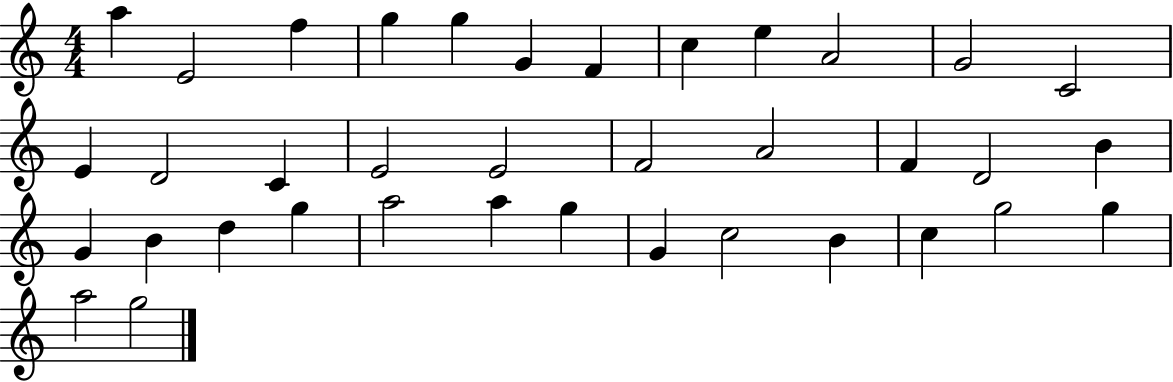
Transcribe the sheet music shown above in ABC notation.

X:1
T:
M:4/4
L:1/8
K:C
a2 E4 f2 | g2 g2 G2 F2 | c2 e2 A4 | G4 C4 |
E2 D4 C2 | E4 E4 | F4 A4 | F2 D4 B2 |
G2 B2 d2 g2 | a4 a2 g2 | G2 c4 B2 | c2 g4 g2 |
a4 g4 |]